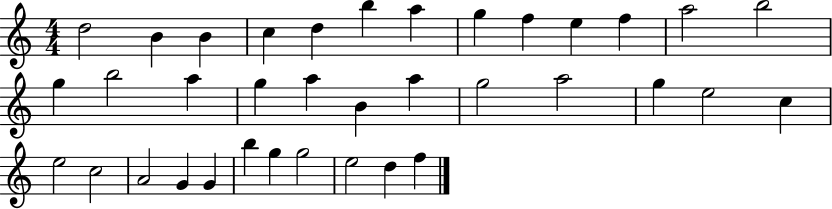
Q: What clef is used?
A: treble